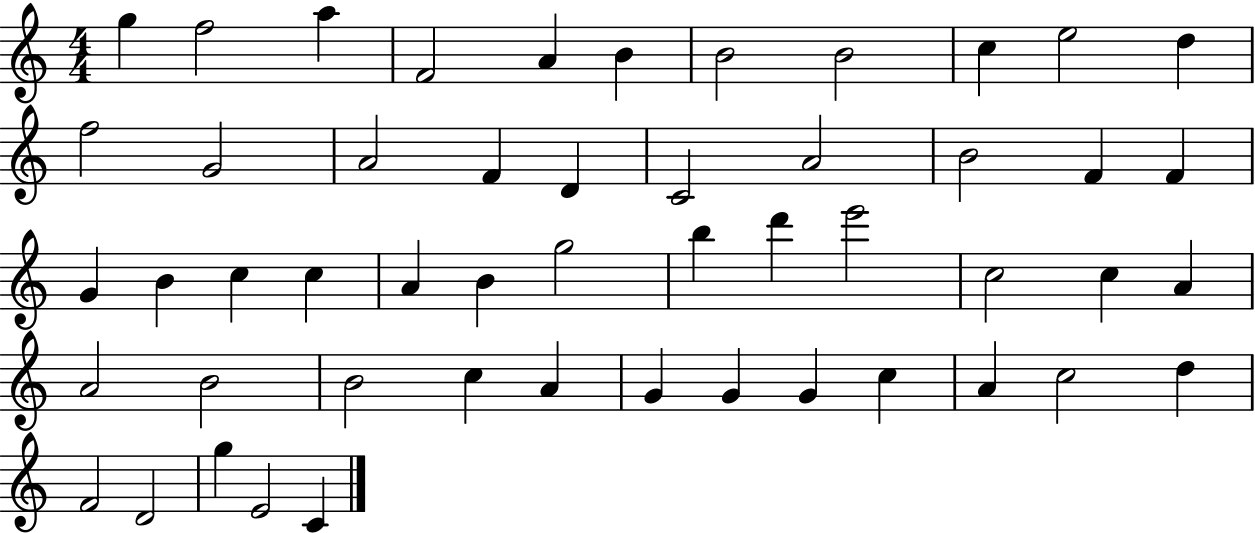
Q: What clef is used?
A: treble